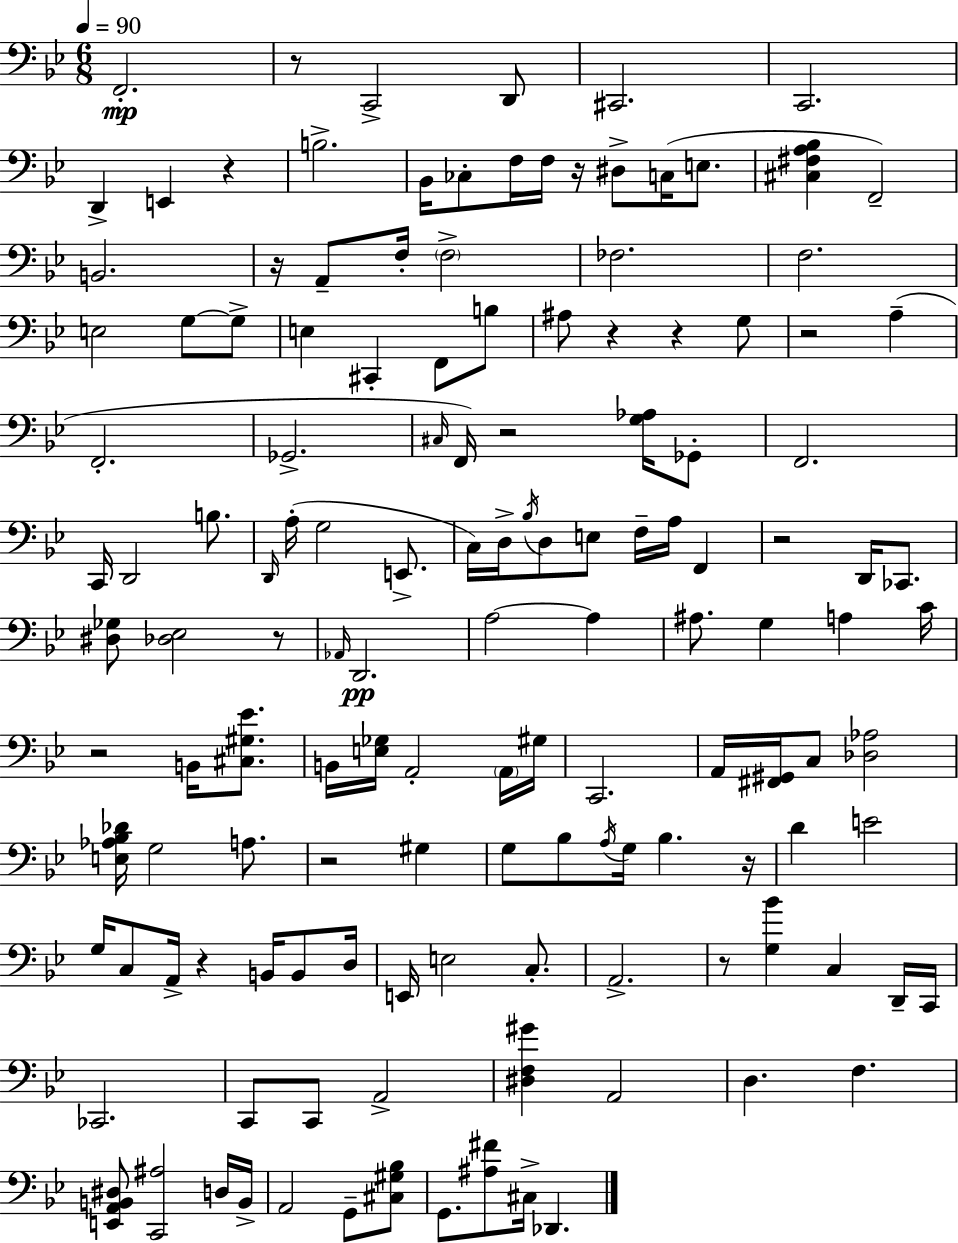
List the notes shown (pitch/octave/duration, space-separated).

F2/h. R/e C2/h D2/e C#2/h. C2/h. D2/q E2/q R/q B3/h. Bb2/s Cb3/e F3/s F3/s R/s D#3/e C3/s E3/e. [C#3,F#3,A3,Bb3]/q F2/h B2/h. R/s A2/e F3/s F3/h Fb3/h. F3/h. E3/h G3/e G3/e E3/q C#2/q F2/e B3/e A#3/e R/q R/q G3/e R/h A3/q F2/h. Gb2/h. {C#3/s} F2/s R/h [G3,Ab3]/s Gb2/e F2/h. C2/s D2/h B3/e. {D2/s} A3/s G3/h E2/e. C3/s D3/s {Bb3/s} D3/e E3/e F3/s A3/s F2/q R/h D2/s Cb2/e. [D#3,Gb3]/e [Db3,Eb3]/h R/e {Ab2/s} D2/h. A3/h A3/q A#3/e. G3/q A3/q C4/s R/h B2/s [C#3,G#3,Eb4]/e. B2/s [E3,Gb3]/s A2/h A2/s G#3/s C2/h. A2/s [F#2,G#2]/s C3/e [Db3,Ab3]/h [E3,Ab3,Bb3,Db4]/s G3/h A3/e. R/h G#3/q G3/e Bb3/e {A3/s} G3/s Bb3/q. R/s D4/q E4/h G3/s C3/e A2/s R/q B2/s B2/e D3/s E2/s E3/h C3/e. A2/h. R/e [G3,Bb4]/q C3/q D2/s C2/s Cb2/h. C2/e C2/e A2/h [D#3,F3,G#4]/q A2/h D3/q. F3/q. [E2,A2,B2,D#3]/e [C2,A#3]/h D3/s B2/s A2/h G2/e [C#3,G#3,Bb3]/e G2/e. [A#3,F#4]/e C#3/s Db2/q.